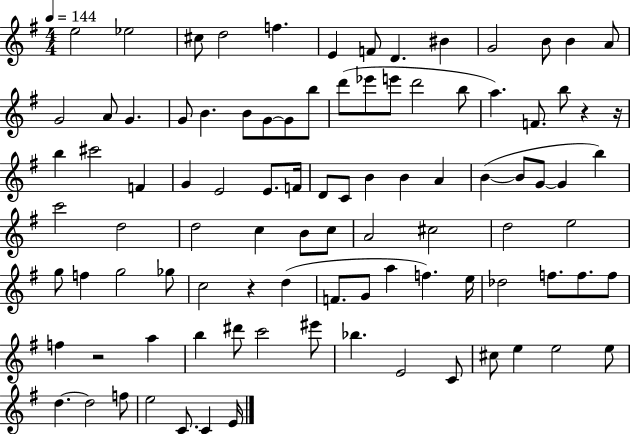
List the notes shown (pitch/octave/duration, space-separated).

E5/h Eb5/h C#5/e D5/h F5/q. E4/q F4/e D4/q. B#4/q G4/h B4/e B4/q A4/e G4/h A4/e G4/q. G4/e B4/q. B4/e G4/e G4/e B5/e D6/e Eb6/e E6/e D6/h B5/e A5/q. F4/e. B5/e R/q R/s B5/q C#6/h F4/q G4/q E4/h E4/e. F4/s D4/e C4/e B4/q B4/q A4/q B4/q B4/e G4/e G4/q B5/q C6/h D5/h D5/h C5/q B4/e C5/e A4/h C#5/h D5/h E5/h G5/e F5/q G5/h Gb5/e C5/h R/q D5/q F4/e. G4/e A5/q F5/q. E5/s Db5/h F5/e. F5/e. F5/e F5/q R/h A5/q B5/q D#6/e C6/h E#6/e Bb5/q. E4/h C4/e C#5/e E5/q E5/h E5/e D5/q. D5/h F5/e E5/h C4/e. C4/q E4/s